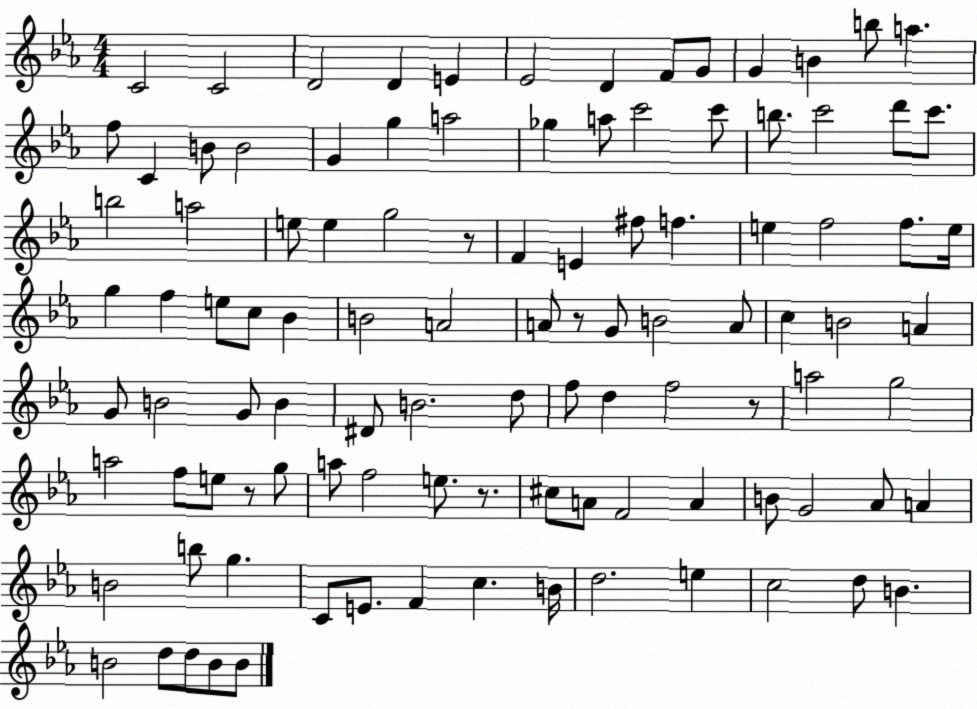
X:1
T:
M:4/4
L:1/8
K:Eb
C4 C4 | D4 D2 =E2 | E4 D2 F G | G2 =B2 =b =a3 |
f C2 =B =B4 | G2 g2 =a4 | _g2 =a c'4 c' | =b3/2 c'4 d' c'3/2 |
=b4 =a4 | =e =e2 g4 z | F2 =E2 ^f =f3 | =e2 f4 f3/2 =e/2 |
g2 f2 =e c B2 | =B4 =A4 | =A z G =B4 =A | c2 =B4 =A2 |
G =B4 G =B2 | ^D =B6 =d | f d2 f4 z | =a4 g4 |
=a4 f =e z g | =a f4 =e3/2 z3/2 | ^c =A F4 =A2 | =B G4 A =A2 |
=B4 =b g3 | C =E3/2 F2 c3 =B/2 | d6 =e2 | c4 d =B3 |
=B4 d d =B =B |]